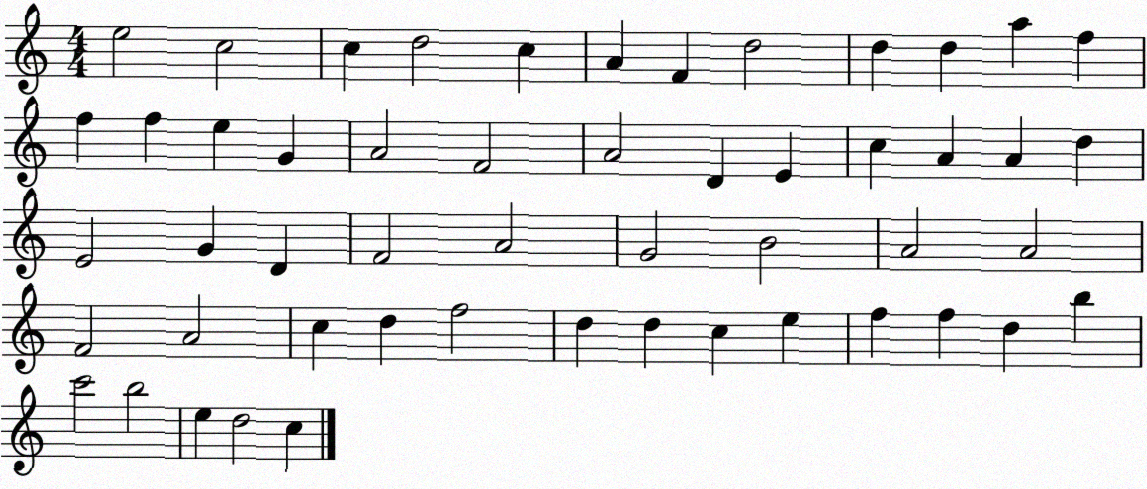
X:1
T:
M:4/4
L:1/8
K:C
e4 c4 | c2 d4 c2 | A2 F2 d4 | d2 d2 a2 f2 |
f2 f2 e2 G2 | A4 F4 | A4 D2 E2 | c2 A2 A2 d2 |
E4 G2 D2 | F4 A4 | G4 B4 | A4 A4 |
F4 A4 | c2 d2 f4 | d2 d2 c2 e2 | f2 f2 d2 b2 |
c'4 b4 | e2 d4 c2 |]